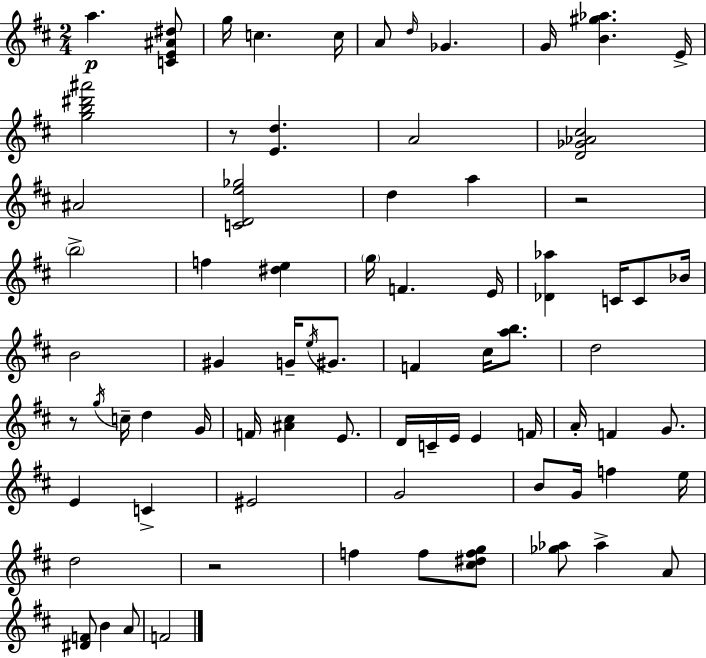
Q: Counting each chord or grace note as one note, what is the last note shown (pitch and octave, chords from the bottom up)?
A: F4